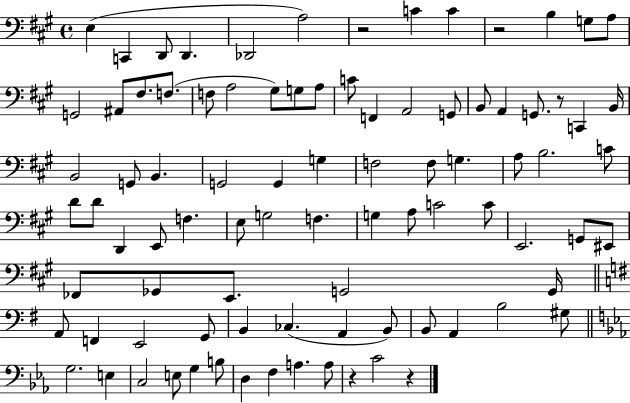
E3/q C2/q D2/e D2/q. Db2/h A3/h R/h C4/q C4/q R/h B3/q G3/e A3/e G2/h A#2/e F#3/e. F3/e. F3/e A3/h G#3/e G3/e A3/e C4/e F2/q A2/h G2/e B2/e A2/q G2/e. R/e C2/q B2/s B2/h G2/e B2/q. G2/h G2/q G3/q F3/h F3/e G3/q. A3/e B3/h. C4/e D4/e D4/e D2/q E2/e F3/q. E3/e G3/h F3/q. G3/q A3/e C4/h C4/e E2/h. G2/e E#2/e Fb2/e Gb2/e E2/e. G2/h G2/s A2/e F2/q E2/h G2/e B2/q Cb3/q. A2/q B2/e B2/e A2/q B3/h G#3/e G3/h. E3/q C3/h E3/e G3/q B3/e D3/q F3/q A3/q. A3/e R/q C4/h R/q